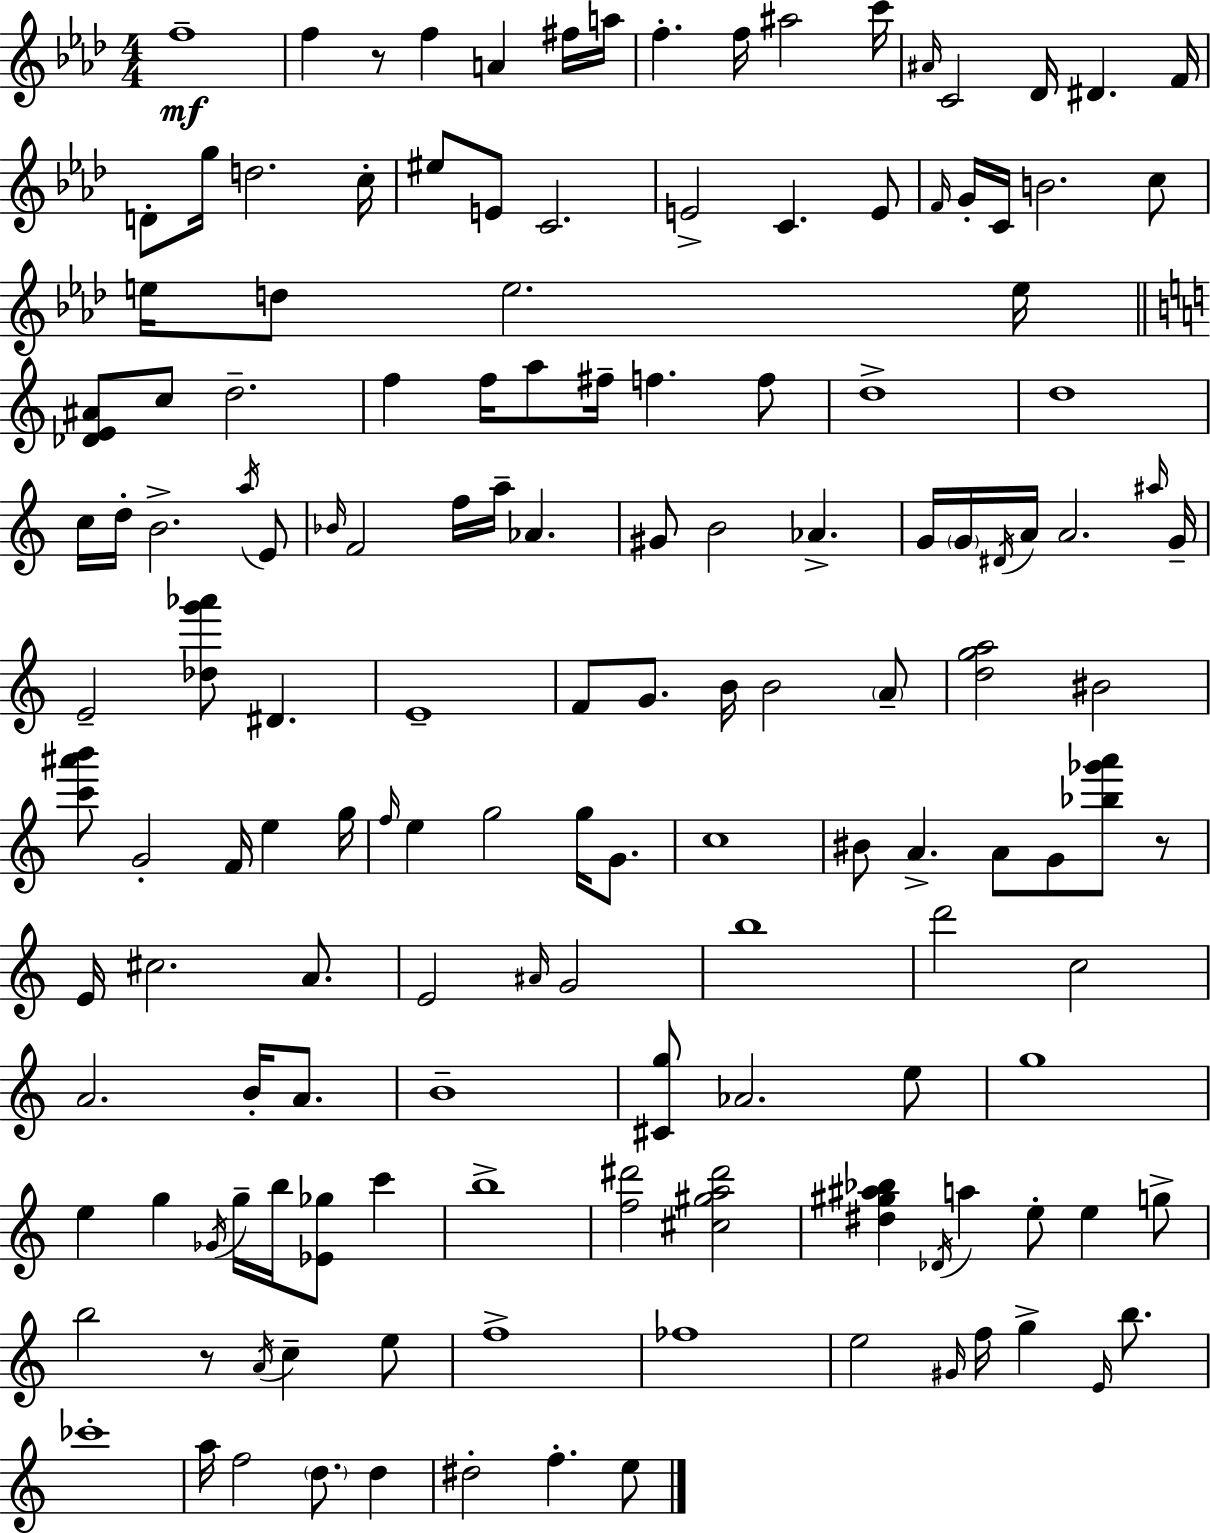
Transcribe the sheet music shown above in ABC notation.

X:1
T:
M:4/4
L:1/8
K:Ab
!mf!!tenuto!f8 | f2 z f2 =A2 ^f/2 =a/2 | .f3 f/2 ^a4 c'/2 | {^A/2} C4 D/2 ^D3 F/2 |
.=D g/2 =d6 .c/2 | ^e =E C6 | !accent!=E4 C3 =E | {F/2} .G/2 C/2 =B6 c |
=e/2 =d =e6 =e/2 ||
K:Am
[_DE^A] c !tenuto!=d6 | f2 f/2 a !tenuto!^f/2 =f3 =f | !accent!d8 | d8 |
c/2 .d/2 !accent!B6 {/a/2} E | {_B/2} F4 f/2 !tenuto!a/2 _A3 | ^G B4 !accent!_A3 | G/2 G/2 {/^D/2} A/2 A6 {^a/2} !tenuto!G/2 |
!tenuto!E4 [_dg'_a'] ^D3 | !tenuto!E8 | F G3/2 B/2 B4 !tenuto!A | [dga]4 ^B4 |
[c'^a'b'] .G4 F/2 e2 g/2 | {f/2} e2 g4 g/2 G3/2 | c8 | ^B !accent!A3 A G [_b_g'a'] z |
E/2 ^c6 A3/2 | E4 {^A/2} G4 | b8 | d'4 c4 |
A6 .B/2 A3/2 | !tenuto!B8 | [^Cg] _A6 e | g8 |
e2 g2 {/_G/2} !tenuto!=g/2 b/2 [_E_g] c'2 | !accent!b8 | [f^d']4 [^c^ga^d']4 | [^d^g^a_b]2 {/_D/2} =a2 .e e2 !accent!=g |
b4 z {/A/2} !tenuto!c2 e | !accent!f8 | _f8 | e4 {^G/2} f/2 !accent!=g2 {E/2} b3/2 |
._c'8 | a/2 f4 d3/2 d2 | .^d4 .f3 e |]